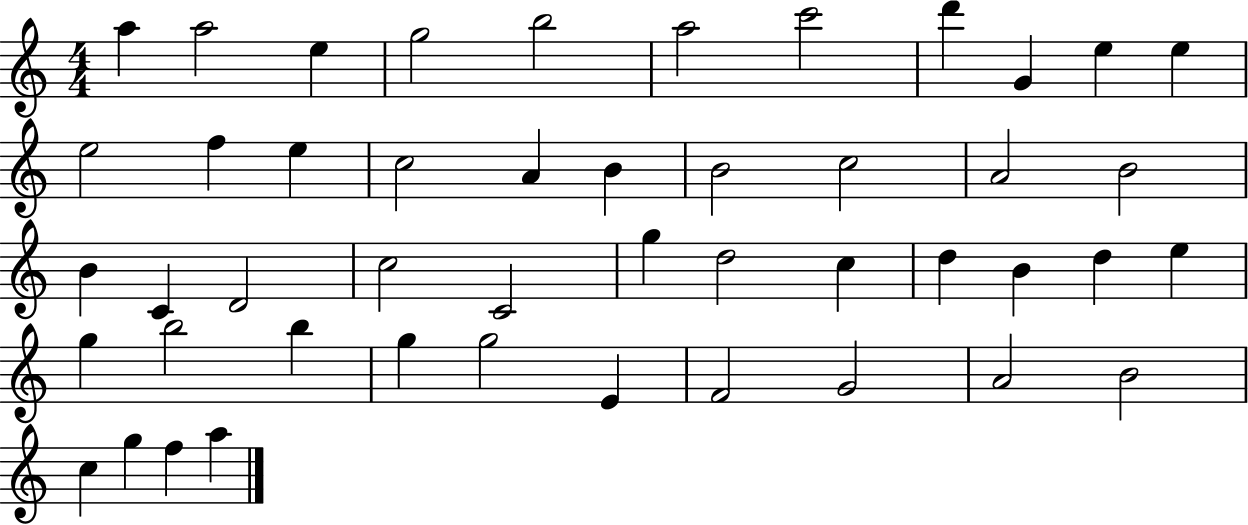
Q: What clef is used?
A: treble